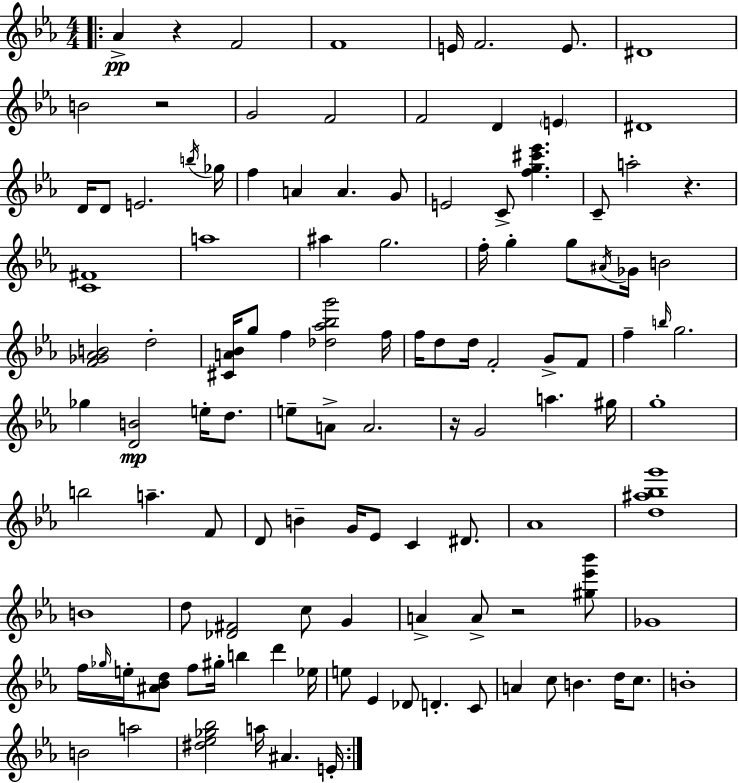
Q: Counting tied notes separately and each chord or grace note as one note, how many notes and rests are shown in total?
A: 116